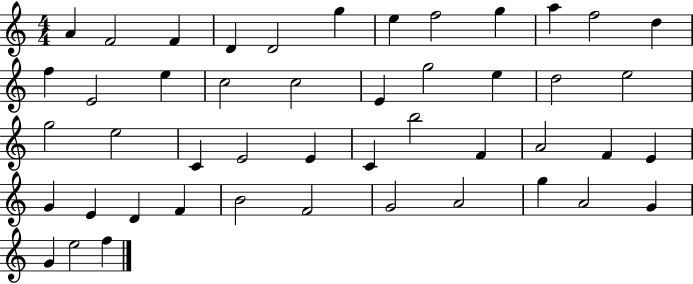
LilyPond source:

{
  \clef treble
  \numericTimeSignature
  \time 4/4
  \key c \major
  a'4 f'2 f'4 | d'4 d'2 g''4 | e''4 f''2 g''4 | a''4 f''2 d''4 | \break f''4 e'2 e''4 | c''2 c''2 | e'4 g''2 e''4 | d''2 e''2 | \break g''2 e''2 | c'4 e'2 e'4 | c'4 b''2 f'4 | a'2 f'4 e'4 | \break g'4 e'4 d'4 f'4 | b'2 f'2 | g'2 a'2 | g''4 a'2 g'4 | \break g'4 e''2 f''4 | \bar "|."
}